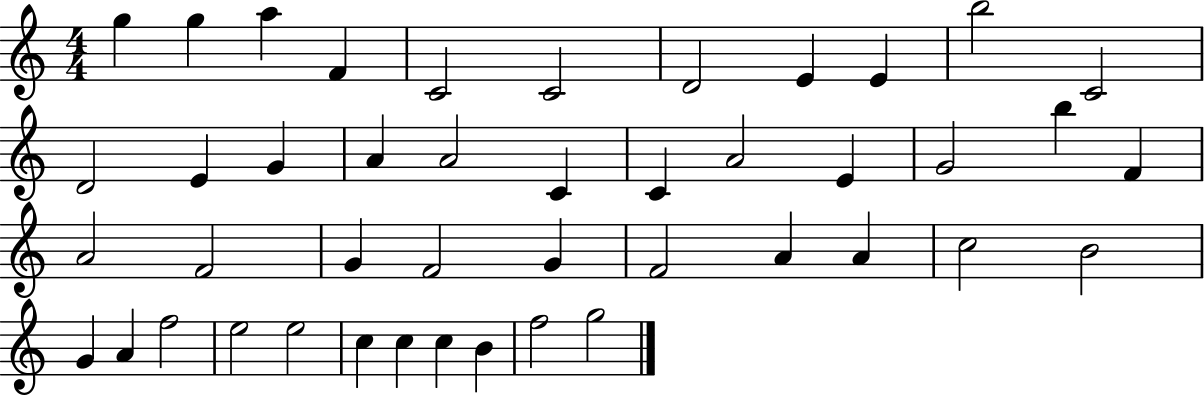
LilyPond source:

{
  \clef treble
  \numericTimeSignature
  \time 4/4
  \key c \major
  g''4 g''4 a''4 f'4 | c'2 c'2 | d'2 e'4 e'4 | b''2 c'2 | \break d'2 e'4 g'4 | a'4 a'2 c'4 | c'4 a'2 e'4 | g'2 b''4 f'4 | \break a'2 f'2 | g'4 f'2 g'4 | f'2 a'4 a'4 | c''2 b'2 | \break g'4 a'4 f''2 | e''2 e''2 | c''4 c''4 c''4 b'4 | f''2 g''2 | \break \bar "|."
}